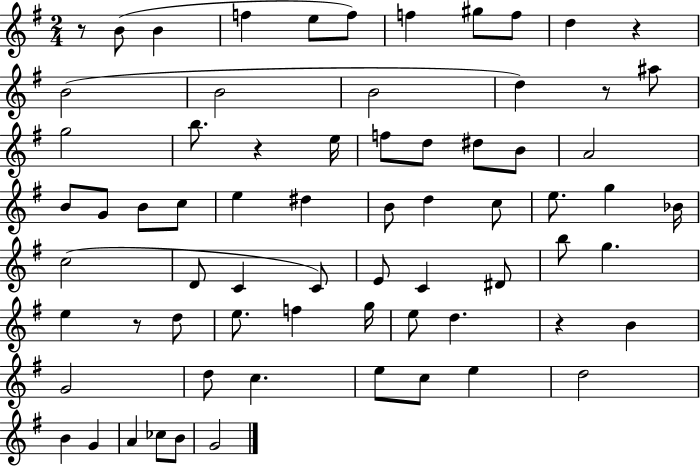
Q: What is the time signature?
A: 2/4